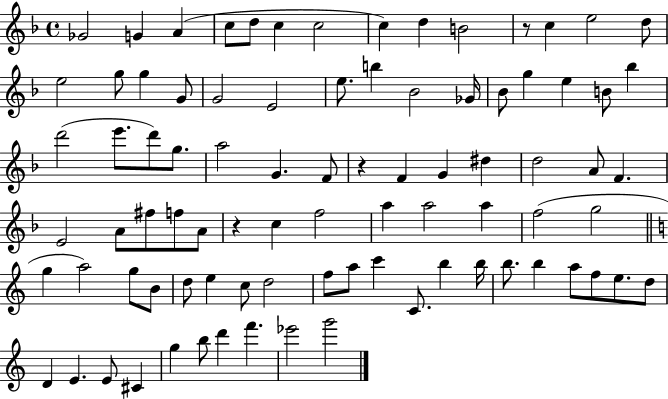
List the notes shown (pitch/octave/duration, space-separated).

Gb4/h G4/q A4/q C5/e D5/e C5/q C5/h C5/q D5/q B4/h R/e C5/q E5/h D5/e E5/h G5/e G5/q G4/e G4/h E4/h E5/e. B5/q Bb4/h Gb4/s Bb4/e G5/q E5/q B4/e Bb5/q D6/h E6/e. D6/e G5/e. A5/h G4/q. F4/e R/q F4/q G4/q D#5/q D5/h A4/e F4/q. E4/h A4/e F#5/e F5/e A4/e R/q C5/q F5/h A5/q A5/h A5/q F5/h G5/h G5/q A5/h G5/e B4/e D5/e E5/q C5/e D5/h F5/e A5/e C6/q C4/e. B5/q B5/s B5/e. B5/q A5/e F5/e E5/e. D5/e D4/q E4/q. E4/e C#4/q G5/q B5/e D6/q F6/q. Eb6/h G6/h